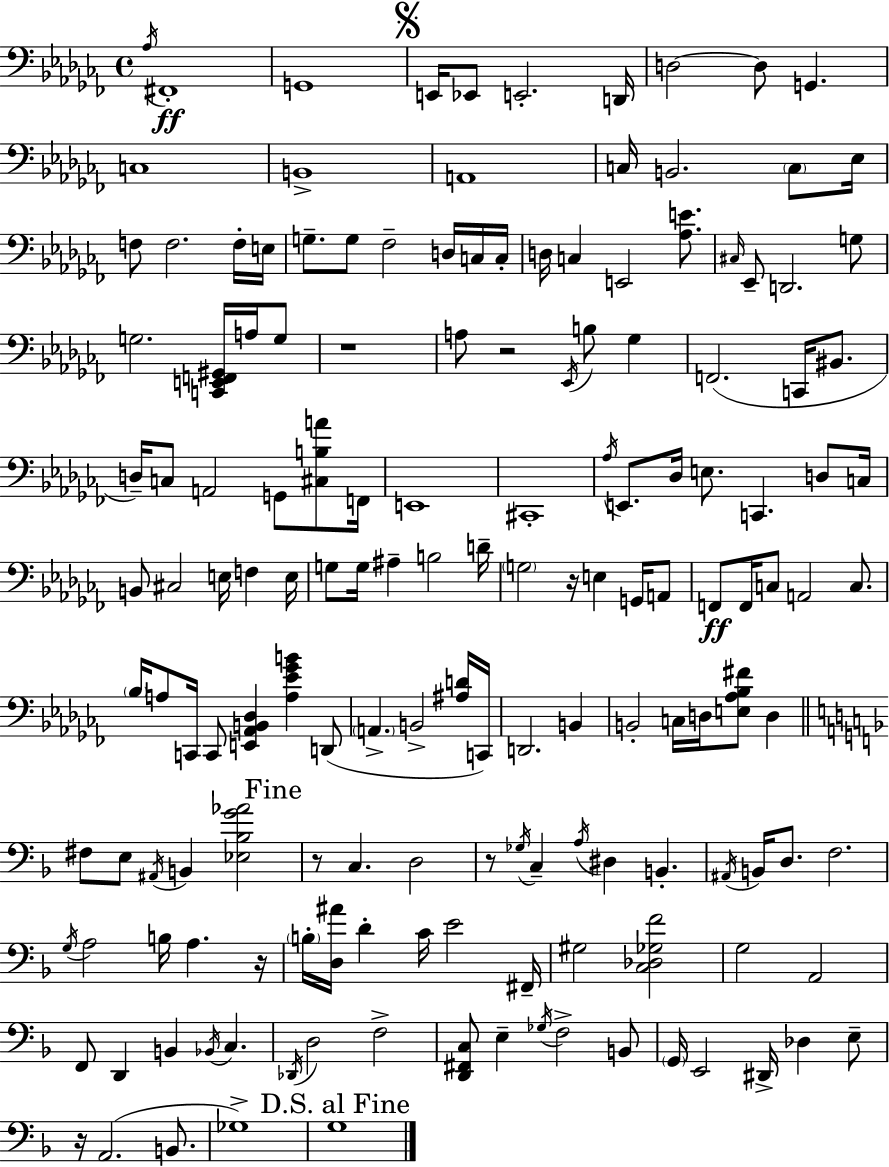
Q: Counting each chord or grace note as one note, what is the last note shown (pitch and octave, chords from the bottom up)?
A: G3